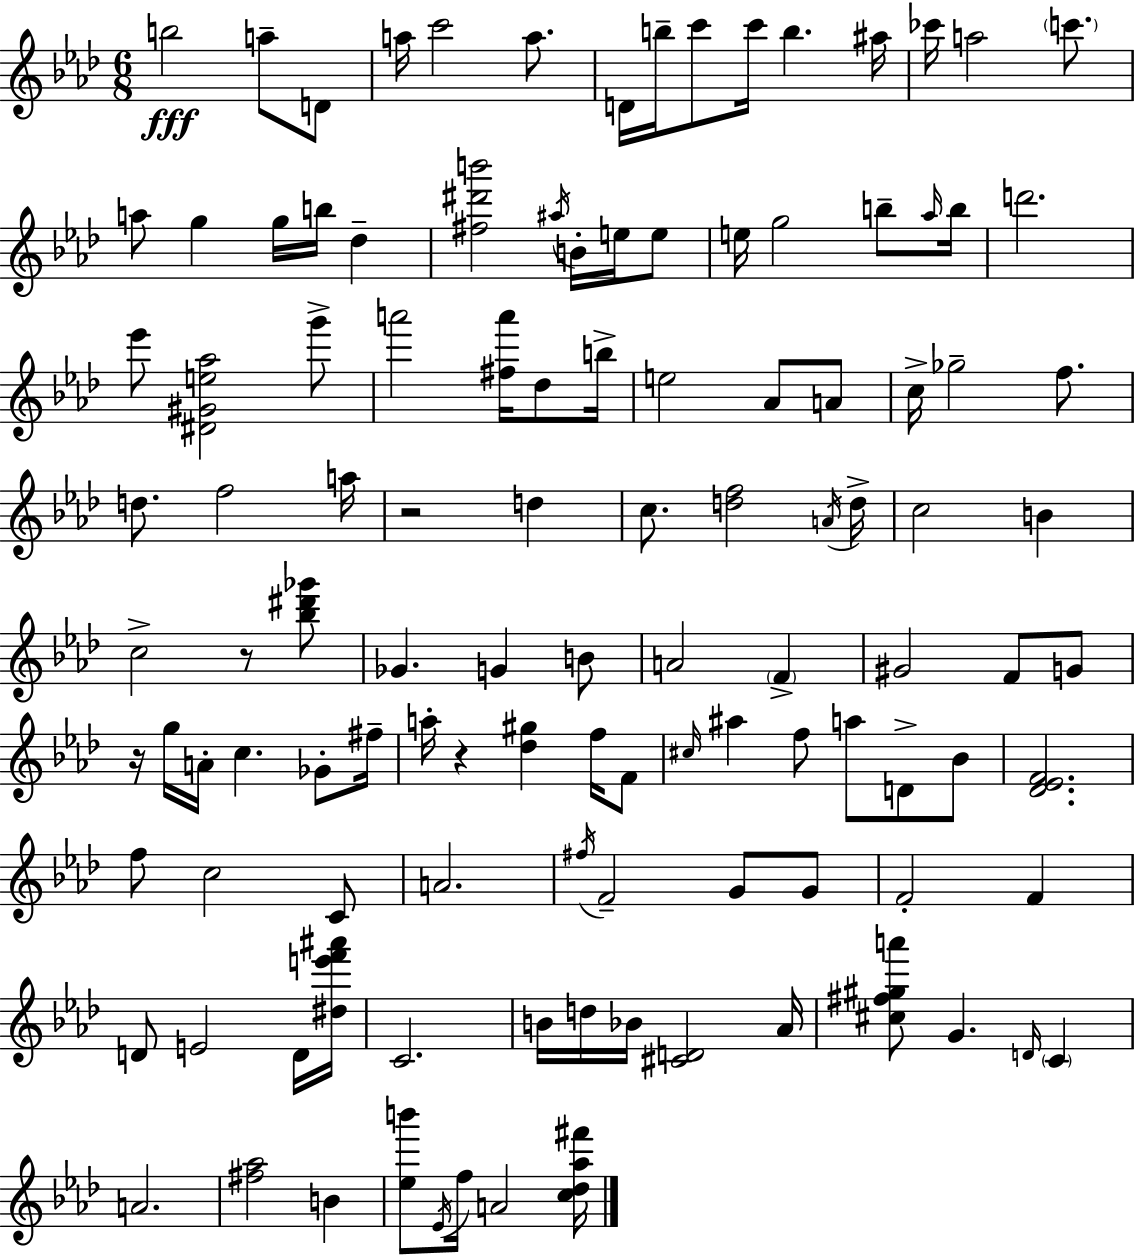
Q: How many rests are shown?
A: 4